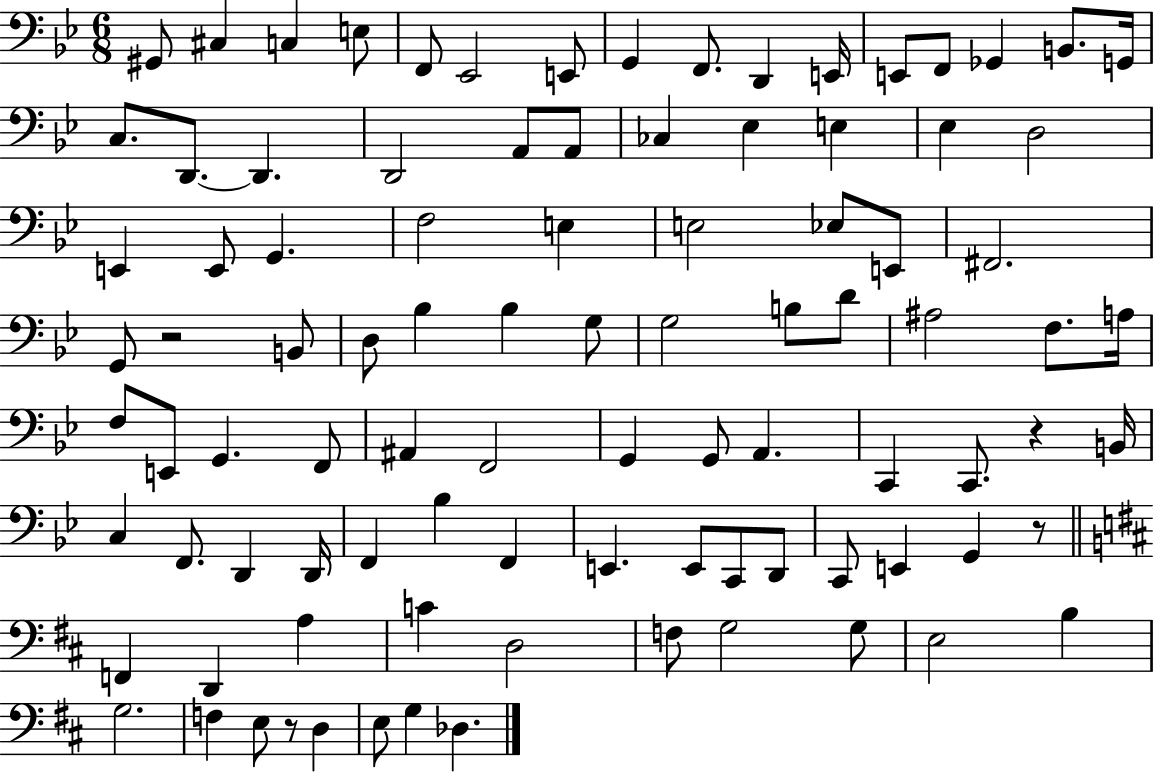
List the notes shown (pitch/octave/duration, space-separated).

G#2/e C#3/q C3/q E3/e F2/e Eb2/h E2/e G2/q F2/e. D2/q E2/s E2/e F2/e Gb2/q B2/e. G2/s C3/e. D2/e. D2/q. D2/h A2/e A2/e Cb3/q Eb3/q E3/q Eb3/q D3/h E2/q E2/e G2/q. F3/h E3/q E3/h Eb3/e E2/e F#2/h. G2/e R/h B2/e D3/e Bb3/q Bb3/q G3/e G3/h B3/e D4/e A#3/h F3/e. A3/s F3/e E2/e G2/q. F2/e A#2/q F2/h G2/q G2/e A2/q. C2/q C2/e. R/q B2/s C3/q F2/e. D2/q D2/s F2/q Bb3/q F2/q E2/q. E2/e C2/e D2/e C2/e E2/q G2/q R/e F2/q D2/q A3/q C4/q D3/h F3/e G3/h G3/e E3/h B3/q G3/h. F3/q E3/e R/e D3/q E3/e G3/q Db3/q.